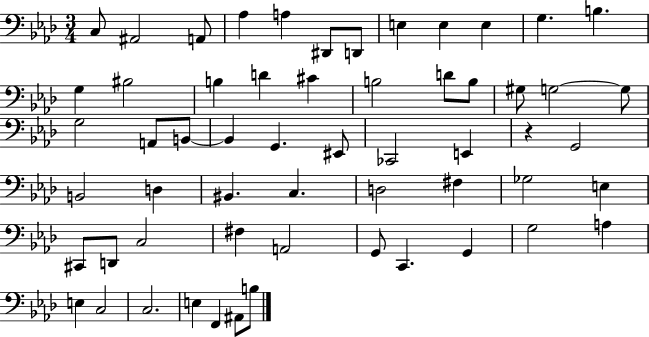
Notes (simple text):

C3/e A#2/h A2/e Ab3/q A3/q D#2/e D2/e E3/q E3/q E3/q G3/q. B3/q. G3/q B#3/h B3/q D4/q C#4/q B3/h D4/e B3/e G#3/e G3/h G3/e G3/h A2/e B2/e B2/q G2/q. E#2/e Cb2/h E2/q R/q G2/h B2/h D3/q B#2/q. C3/q. D3/h F#3/q Gb3/h E3/q C#2/e D2/e C3/h F#3/q A2/h G2/e C2/q. G2/q G3/h A3/q E3/q C3/h C3/h. E3/q F2/q A#2/e B3/e